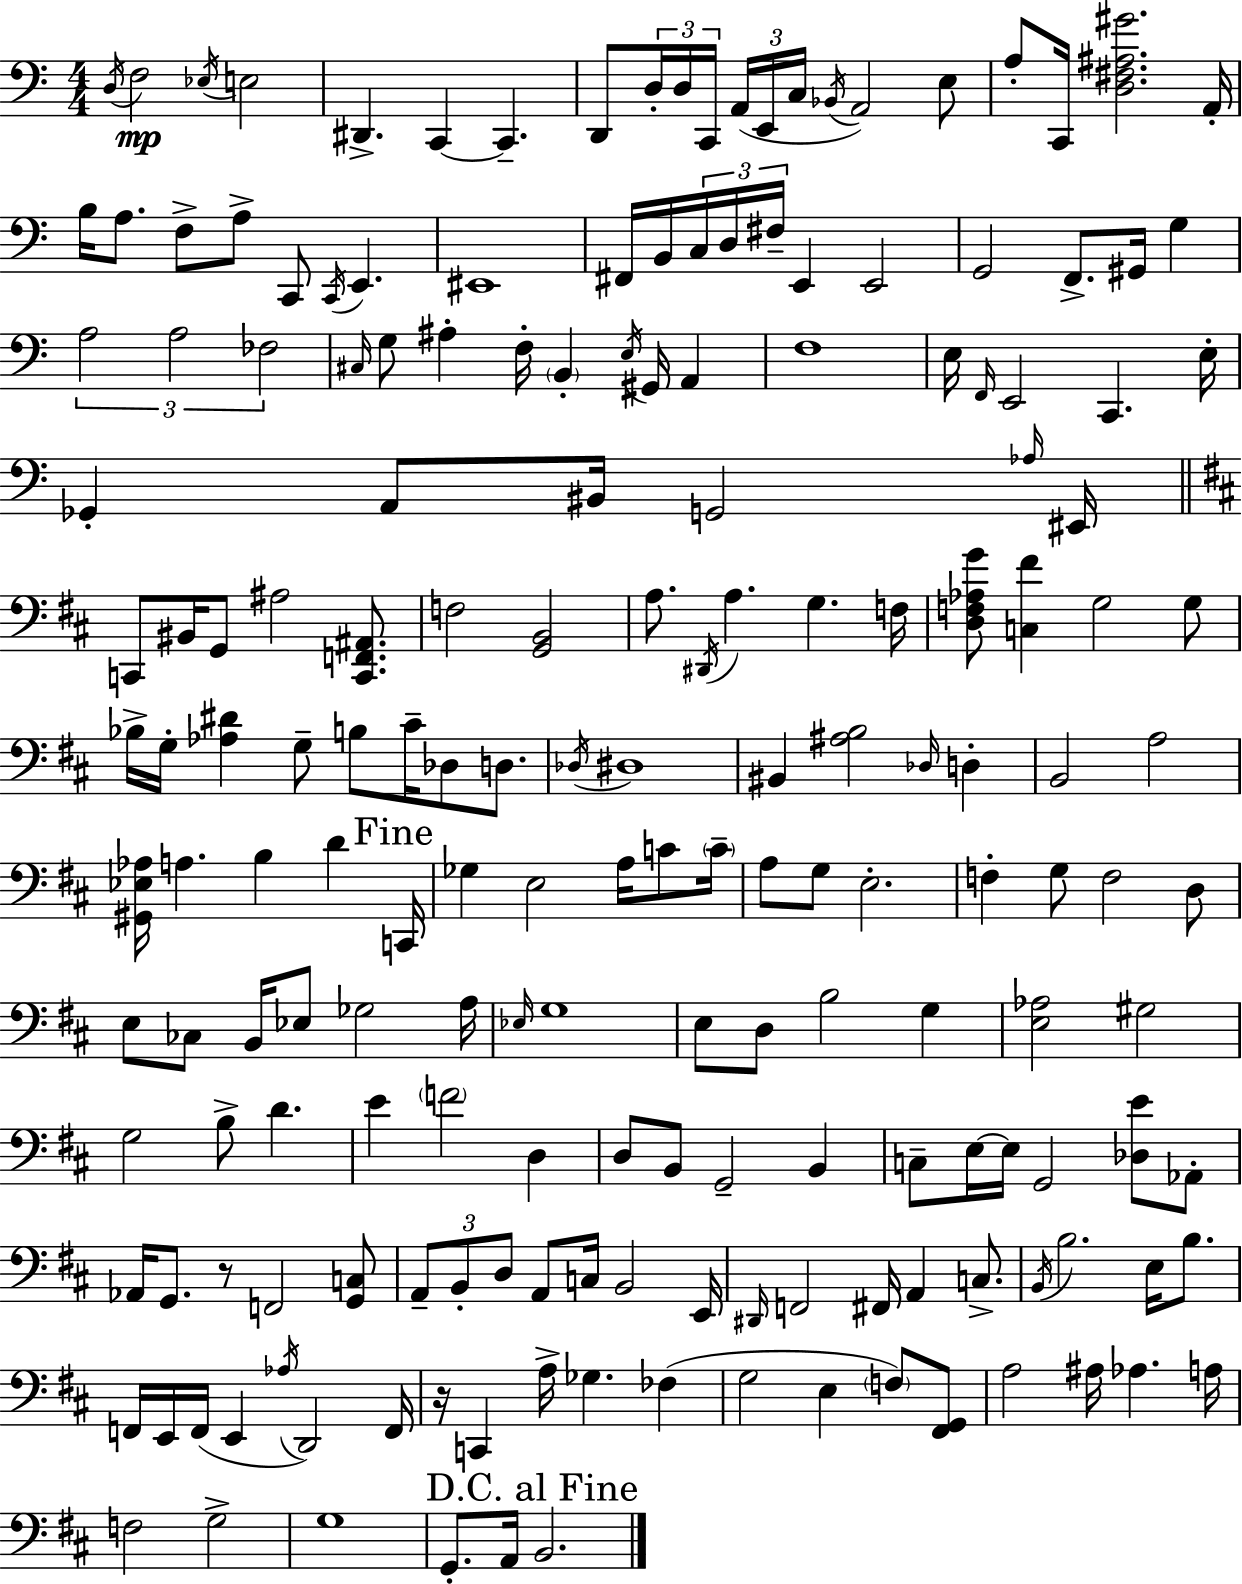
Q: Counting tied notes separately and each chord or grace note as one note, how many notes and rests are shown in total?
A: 189